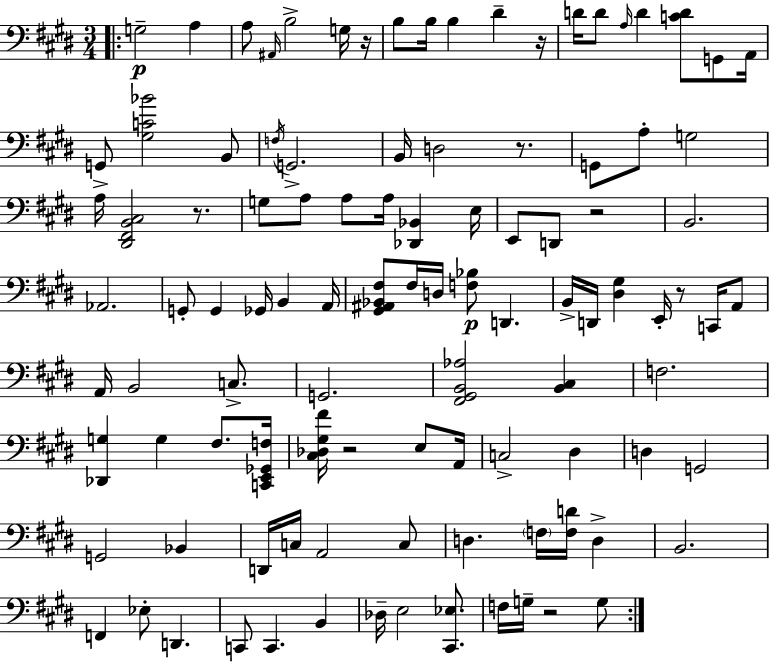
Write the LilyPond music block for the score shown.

{
  \clef bass
  \numericTimeSignature
  \time 3/4
  \key e \major
  \repeat volta 2 { \bar ".|:" g2--\p a4 | a8 \grace { ais,16 } b2-> g16 r16 | b8 b16 b4 dis'4-- r16 | d'16 d'8 \grace { a16 } d'4 <c' d'>8 g,8 a,16 | \break g,8-> <gis c' bes'>2 b,8 | \acciaccatura { f16 } g,2.-> | b,16 d2 r8. | g,8 a8-. g2 | \break a16 <dis, fis, b, cis>2 r8. | g8 a8 a8 a16 <des, bes,>4 e16 | e,8 d,8 r2 | b,2. | \break aes,2. | g,8-. g,4 ges,16 b,4 a,16 | <gis, ais, bes, fis>8 fis16 d16 <f bes>8\p d,4. | b,16-> d,16 <dis gis>4 e,16-. r8 c,16 a,8 | \break a,16 b,2 c8.-> | g,2. | <fis, gis, b, aes>2 <b, cis>4 | f2. | \break <des, g>4 g4 fis8. <c, e, ges, f>16 | <cis des gis fis'>16 r2 e8 a,16 | c2-> dis4 | d4 g,2 | \break g,2 bes,4 | d,16 c16 a,2 c8 | d4. \parenthesize f16 <f d'>16 d4-> | b,2. | \break f,4 ees8-. d,4. | c,8 c,4. b,4 | des16-- e2 <cis, ees>8. | f16 g16-- r2 g8 | \break }
}